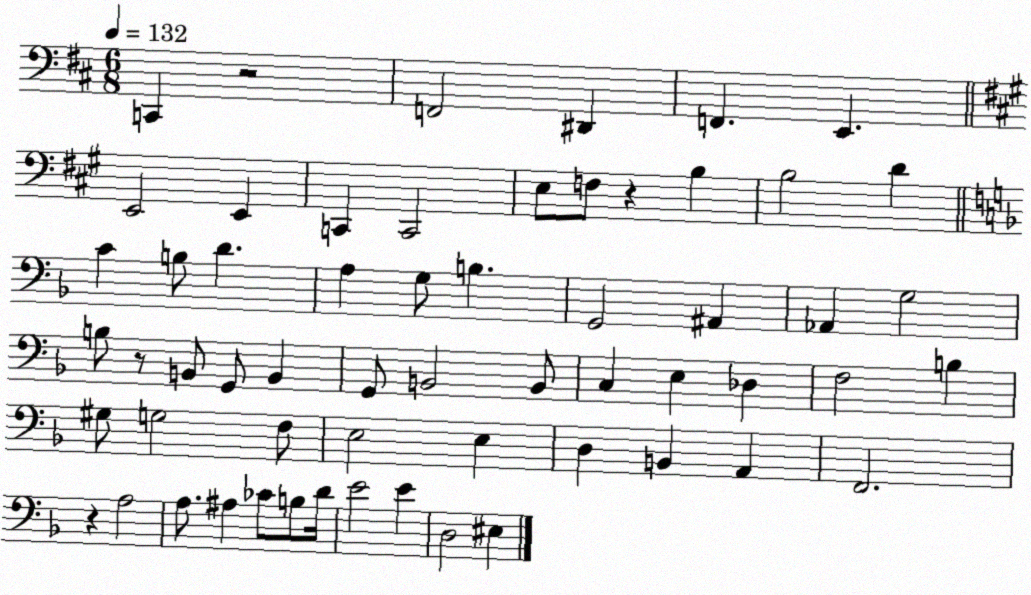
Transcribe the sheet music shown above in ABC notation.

X:1
T:
M:6/8
L:1/8
Q:1/4=132
K:D clef=bass
=C,,2 z4 | =F,,4 ^D,,2 | =F,,3 E,,3 ||
K:A clef=bass
E,,4 E,,2 | =C,,2 =C,,4 | E, =F, z2 B,2 | B,4 D2 ||
K:Dm clef=bass
C2 =B, D3 | A,2 G, =B,3 | G,,4 ^A,,2 | _A,,2 G,4 |
=B, z =B,, G,, =B,,2 | G,, =B,,4 =B,, | C,2 E,2 _D,2 | F,4 =B,2 |
^G, =G,4 F, | E,4 E,2 | D,2 =B,,2 A,,2 | F,,6 |
z2 A,4 | A,3/2 ^A,2 _C =B, D/2 | E4 E2 | D,4 ^E,2 |]